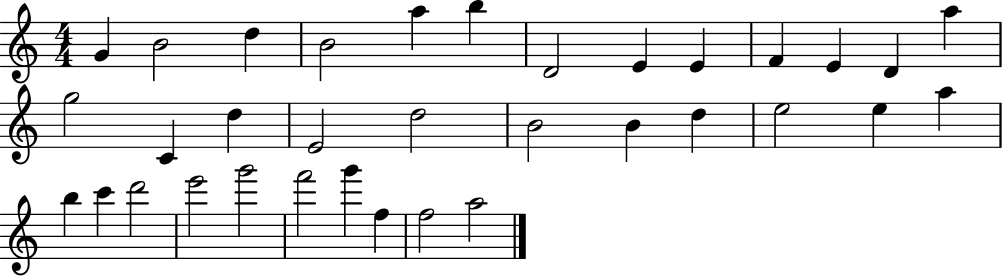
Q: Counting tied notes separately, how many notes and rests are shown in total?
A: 34